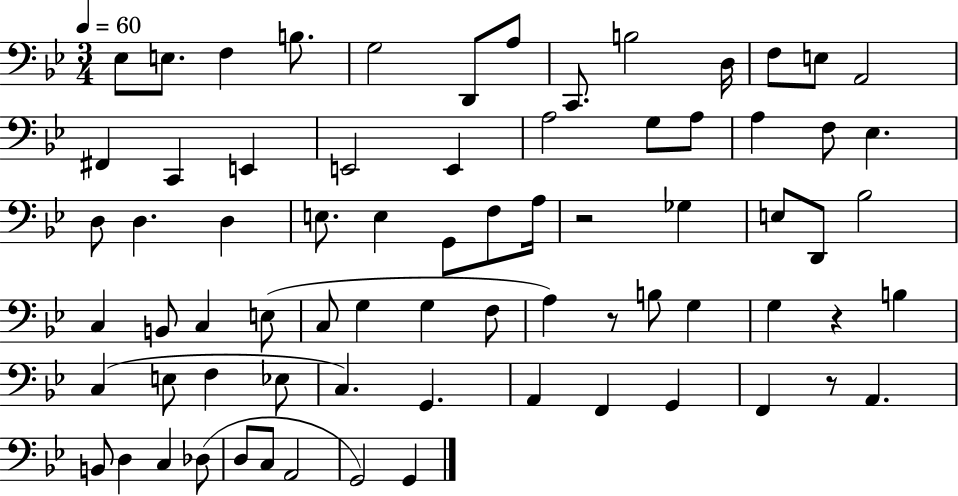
Eb3/e E3/e. F3/q B3/e. G3/h D2/e A3/e C2/e. B3/h D3/s F3/e E3/e A2/h F#2/q C2/q E2/q E2/h E2/q A3/h G3/e A3/e A3/q F3/e Eb3/q. D3/e D3/q. D3/q E3/e. E3/q G2/e F3/e A3/s R/h Gb3/q E3/e D2/e Bb3/h C3/q B2/e C3/q E3/e C3/e G3/q G3/q F3/e A3/q R/e B3/e G3/q G3/q R/q B3/q C3/q E3/e F3/q Eb3/e C3/q. G2/q. A2/q F2/q G2/q F2/q R/e A2/q. B2/e D3/q C3/q Db3/e D3/e C3/e A2/h G2/h G2/q